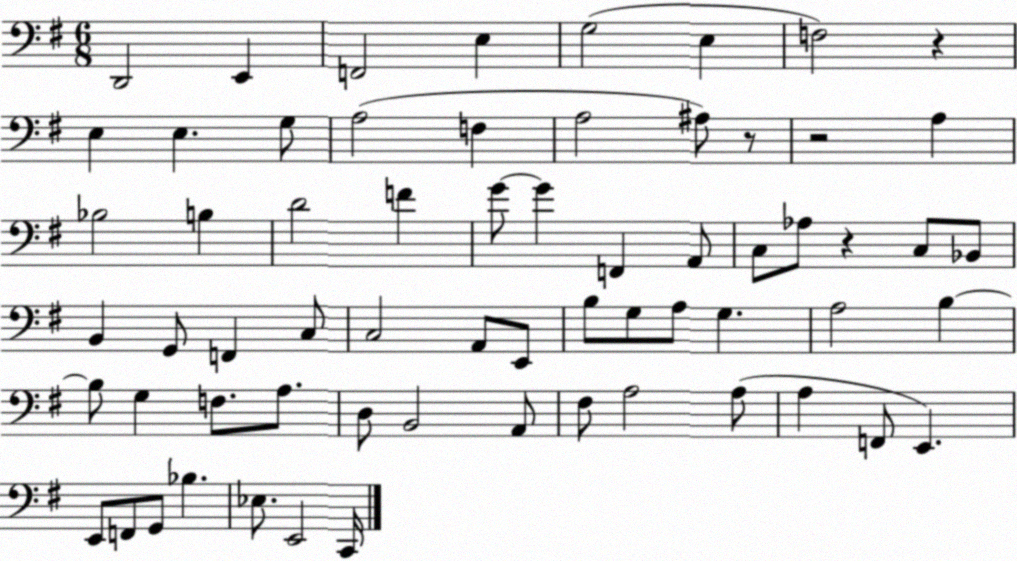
X:1
T:
M:6/8
L:1/8
K:G clef=bass
D,,4 E,,2 | =F,,4 E,2 | (G,4 E,2 | =F,4) z2 |
E,2 E,3 G, | (A,4 =F,2 | A,4 ^A,) z | z4 A,2 |
_B,4 =B,2 | D4 =F2 | G- G2 =F,,2 A,, | C, _A, z2 C, _B,, |
B,,2 G,, =F,,2 C, | C,4 A,, E,, | B, G, A, G,3 | A,4 B,2- |
B, G,2 =F,3/2 A,3/2 | D, B,,4 A,, | F, A,4 (A, | A,2 =F,, E,,3) |
E,, =F,, G,, _B,3 | _E,3/2 =E,,4 C,,/2 |]